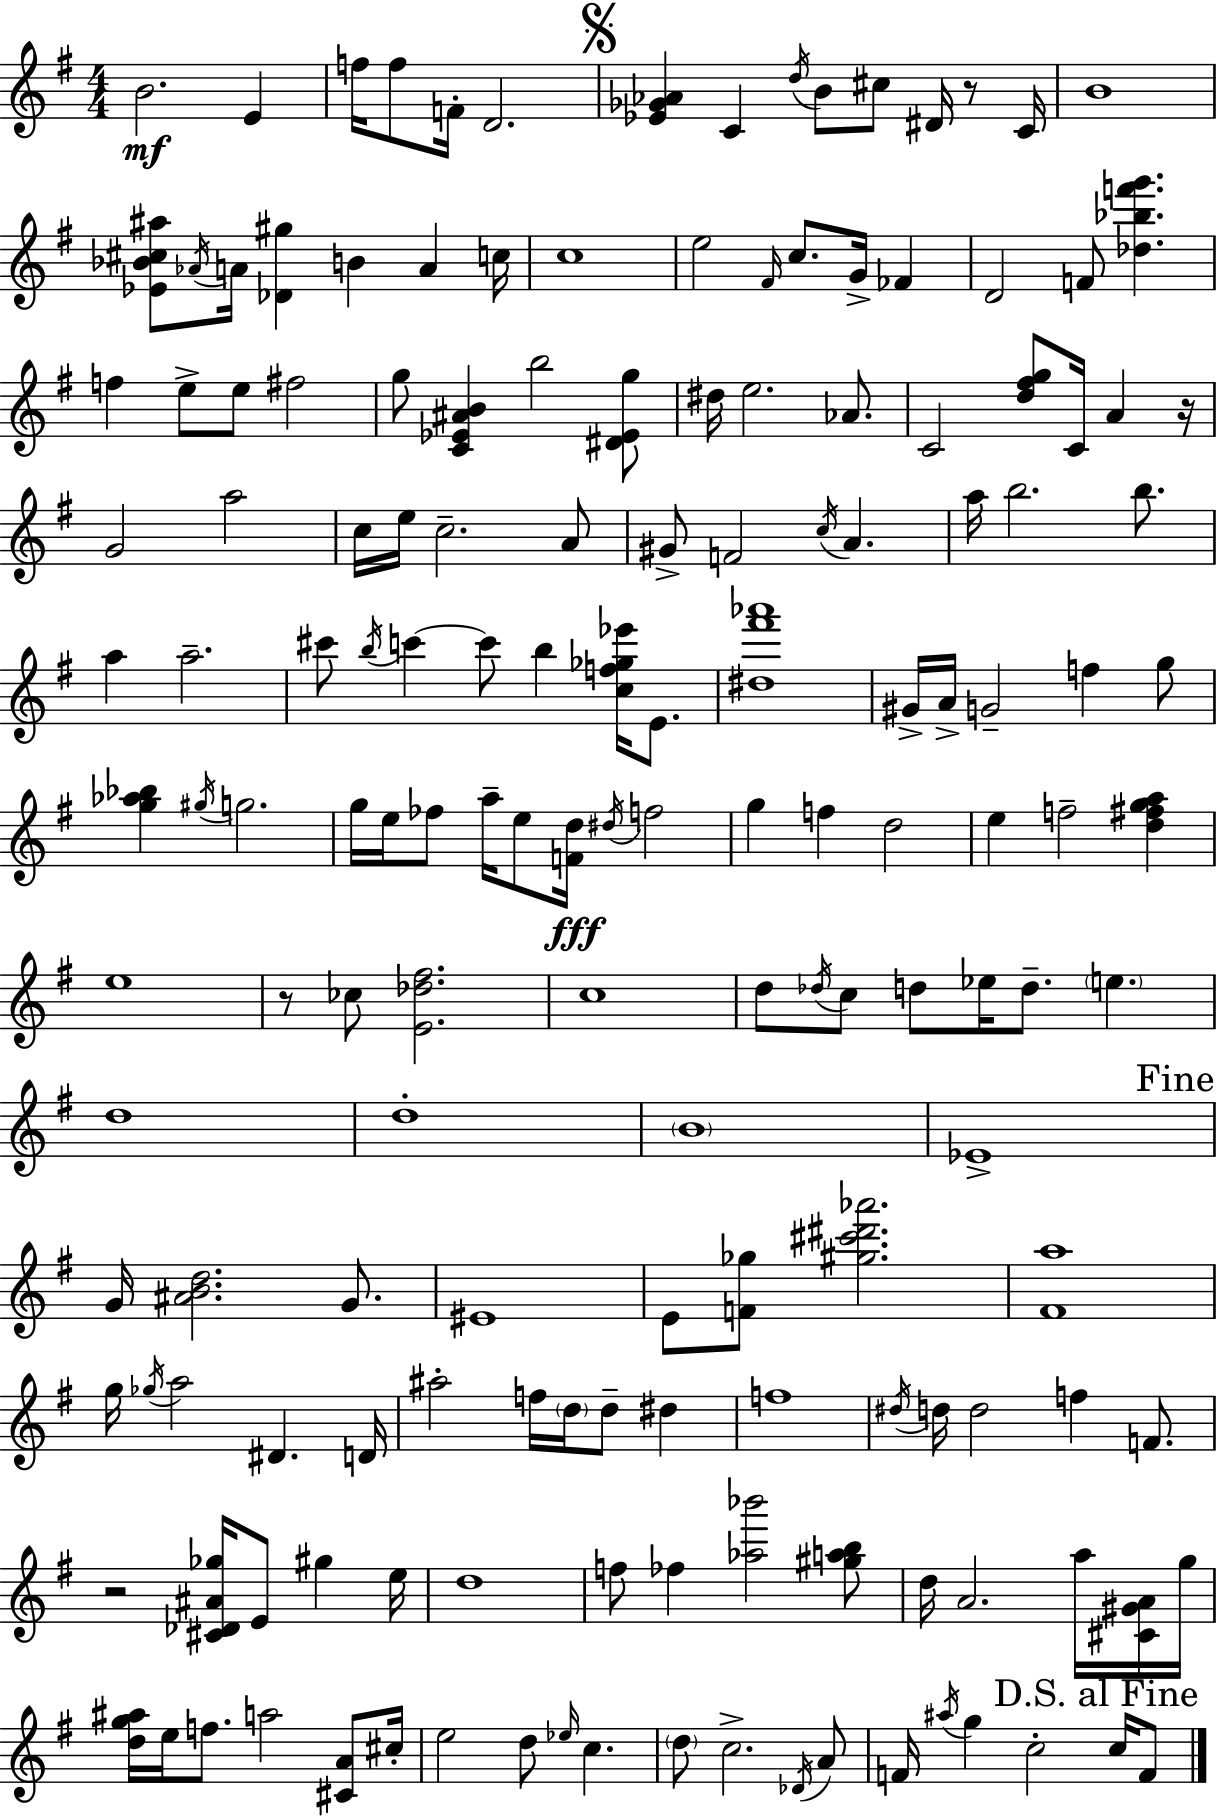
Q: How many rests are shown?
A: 4